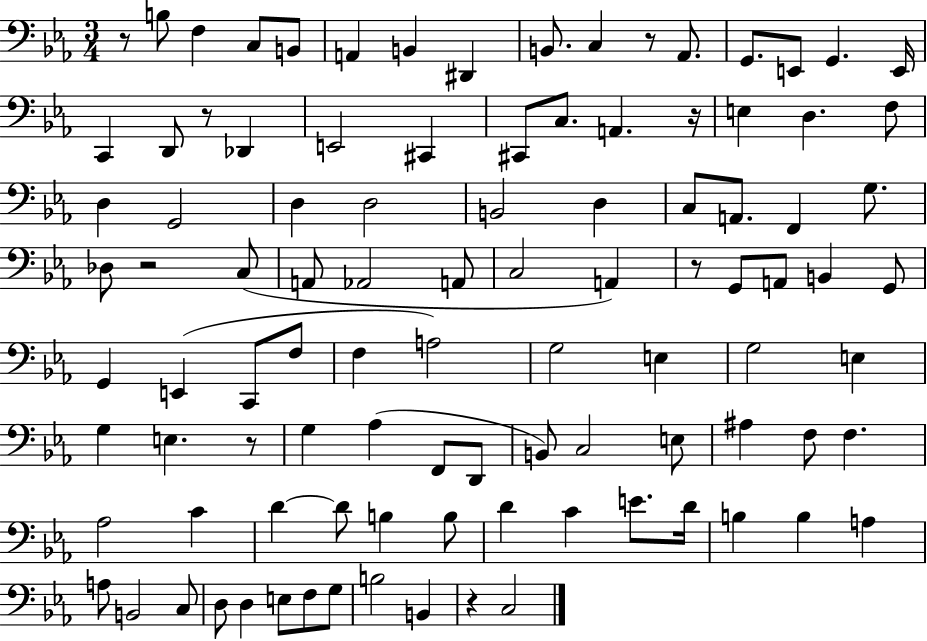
X:1
T:
M:3/4
L:1/8
K:Eb clef=bass
z =B, F,2 C, =B,, | =A,,2 =B,,2 ^D,,2 | =B,,3/2 C,2 z A,,3/2 | G,,3/2 =E,, G,,3 =E,,/2 |
C,,2 D,, z _D,,2 | =E,,4 ^C,,2 | ^C,, =C,3/2 =A,,3 z/2 | =E,2 D,3 F, |
D,2 G,,4 | D,2 D,4 | =B,,4 D,2 | C, =A,,3/2 F,,2 G,3/2 |
_D, z4 (C, | =A,, _A,,4 =A,, | C,4 =A,,2) | z G,, =A,, =B,,2 G,, |
G,,2 (=E,,2 C,, F, | F,2 =A,4) | G,4 =E,2 | G,4 =E,2 |
G,2 =E,3 z | G,2 (A,2 F,, D,, | =B,,) C,4 =E, | ^A,2 F, F,3 |
A,4 C2 | D2- D =B,2 =B, | D2 C2 =E3/2 D/2 | =B,2 =B,2 =A,2 |
=A, =B,,4 C, | D, D,2 =E, F, G, | =B,4 =B,,2 | z2 C,4 |]